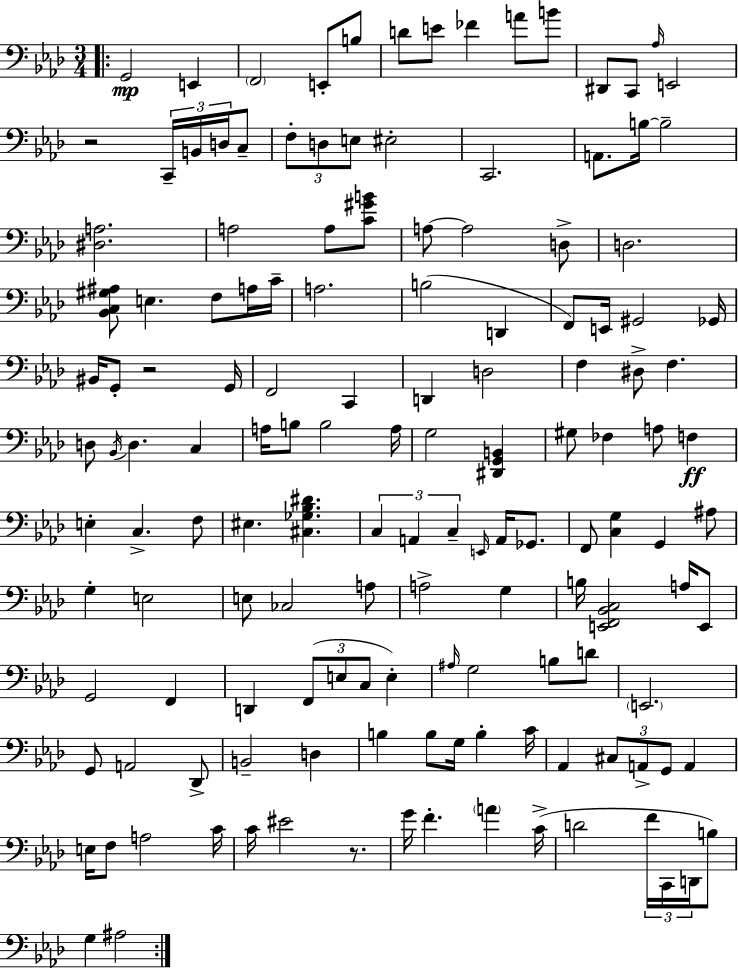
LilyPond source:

{
  \clef bass
  \numericTimeSignature
  \time 3/4
  \key f \minor
  \repeat volta 2 { \bar ".|:" g,2\mp e,4 | \parenthesize f,2 e,8-. b8 | d'8 e'8 fes'4 a'8 b'8 | dis,8 c,8 \grace { aes16 } e,2 | \break r2 \tuplet 3/2 { c,16-- b,16 d16 } c8-- | \tuplet 3/2 { f8-. d8 e8 } eis2-. | c,2. | a,8. b16~ b2-- | \break <dis a>2. | a2 a8 <c' gis' b'>8 | a8~ a2 d8-> | d2. | \break <bes, c gis ais>8 e4. f8 a16 c'16-- | a2. | b2( d,4 | f,8) e,16 gis,2 ges,16 | \break bis,16 g,8-. r2 g,16 | f,2 c,4 | d,4 d2 | f4 dis8-> f4. | \break d8 \acciaccatura { bes,16 } d4. c4 | a16 b8 b2 a16 | g2 <dis, g, b,>4 | gis8 fes4 a8 f4\ff | \break e4-. c4.-> f8 | eis4. <cis ges bes dis'>4. | \tuplet 3/2 { c4 a,4 c4-- } \grace { e,16 } a,16 ges,8. | f,8 <c g>4 g,4 ais8 | \break g4-. e2 | e8 ces2 a8 | a2-> g4 | b16 <e, f, bes, c>2 a16 e,8 | \break g,2 f,4 | d,4 \tuplet 3/2 { f,8( e8 c8 } e4-.) | \grace { ais16 } g2 b8 d'8 | \parenthesize e,2. | \break g,8 a,2 des,8-> | b,2-- d4 | b4 b8 g16 b4-. c'16 | aes,4 \tuplet 3/2 { cis8 a,8-> g,8 } a,4 | \break e16 f8 a2 c'16 | c'16 eis'2 r8. | g'16 f'4.-. \parenthesize a'4 c'16->( | d'2 \tuplet 3/2 { f'16 c,16 d,16 } b8) | \break g4 ais2 | }
}